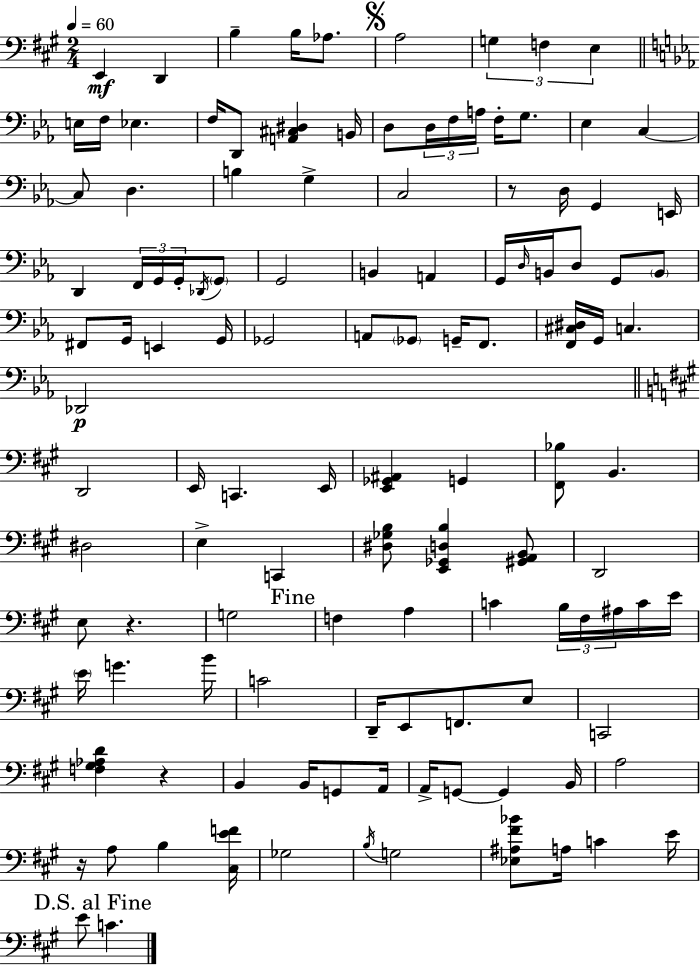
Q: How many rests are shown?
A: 4